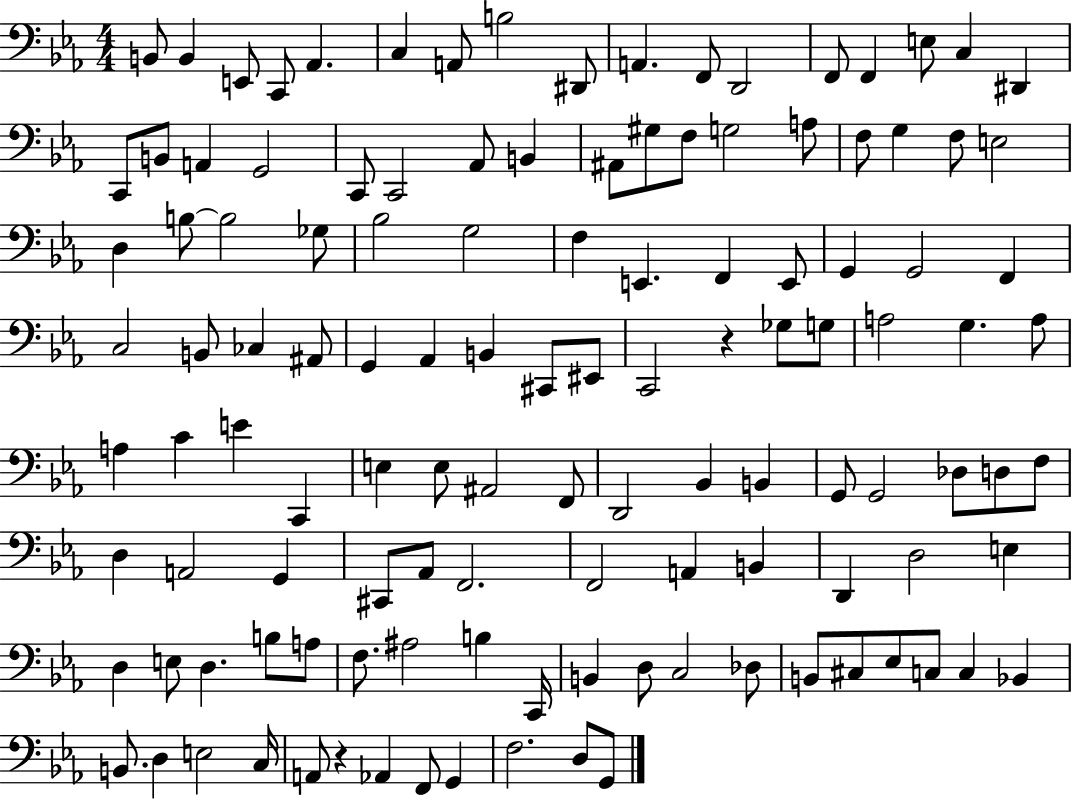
{
  \clef bass
  \numericTimeSignature
  \time 4/4
  \key ees \major
  b,8 b,4 e,8 c,8 aes,4. | c4 a,8 b2 dis,8 | a,4. f,8 d,2 | f,8 f,4 e8 c4 dis,4 | \break c,8 b,8 a,4 g,2 | c,8 c,2 aes,8 b,4 | ais,8 gis8 f8 g2 a8 | f8 g4 f8 e2 | \break d4 b8~ b2 ges8 | bes2 g2 | f4 e,4. f,4 e,8 | g,4 g,2 f,4 | \break c2 b,8 ces4 ais,8 | g,4 aes,4 b,4 cis,8 eis,8 | c,2 r4 ges8 g8 | a2 g4. a8 | \break a4 c'4 e'4 c,4 | e4 e8 ais,2 f,8 | d,2 bes,4 b,4 | g,8 g,2 des8 d8 f8 | \break d4 a,2 g,4 | cis,8 aes,8 f,2. | f,2 a,4 b,4 | d,4 d2 e4 | \break d4 e8 d4. b8 a8 | f8. ais2 b4 c,16 | b,4 d8 c2 des8 | b,8 cis8 ees8 c8 c4 bes,4 | \break b,8. d4 e2 c16 | a,8 r4 aes,4 f,8 g,4 | f2. d8 g,8 | \bar "|."
}